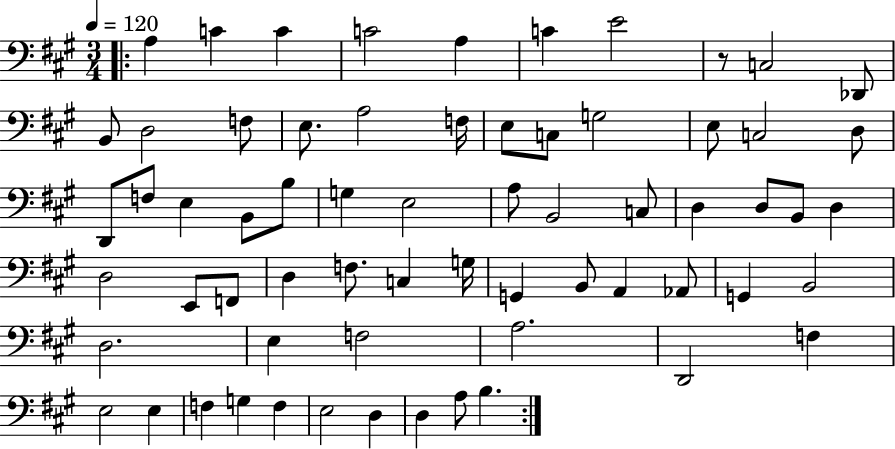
A3/q C4/q C4/q C4/h A3/q C4/q E4/h R/e C3/h Db2/e B2/e D3/h F3/e E3/e. A3/h F3/s E3/e C3/e G3/h E3/e C3/h D3/e D2/e F3/e E3/q B2/e B3/e G3/q E3/h A3/e B2/h C3/e D3/q D3/e B2/e D3/q D3/h E2/e F2/e D3/q F3/e. C3/q G3/s G2/q B2/e A2/q Ab2/e G2/q B2/h D3/h. E3/q F3/h A3/h. D2/h F3/q E3/h E3/q F3/q G3/q F3/q E3/h D3/q D3/q A3/e B3/q.